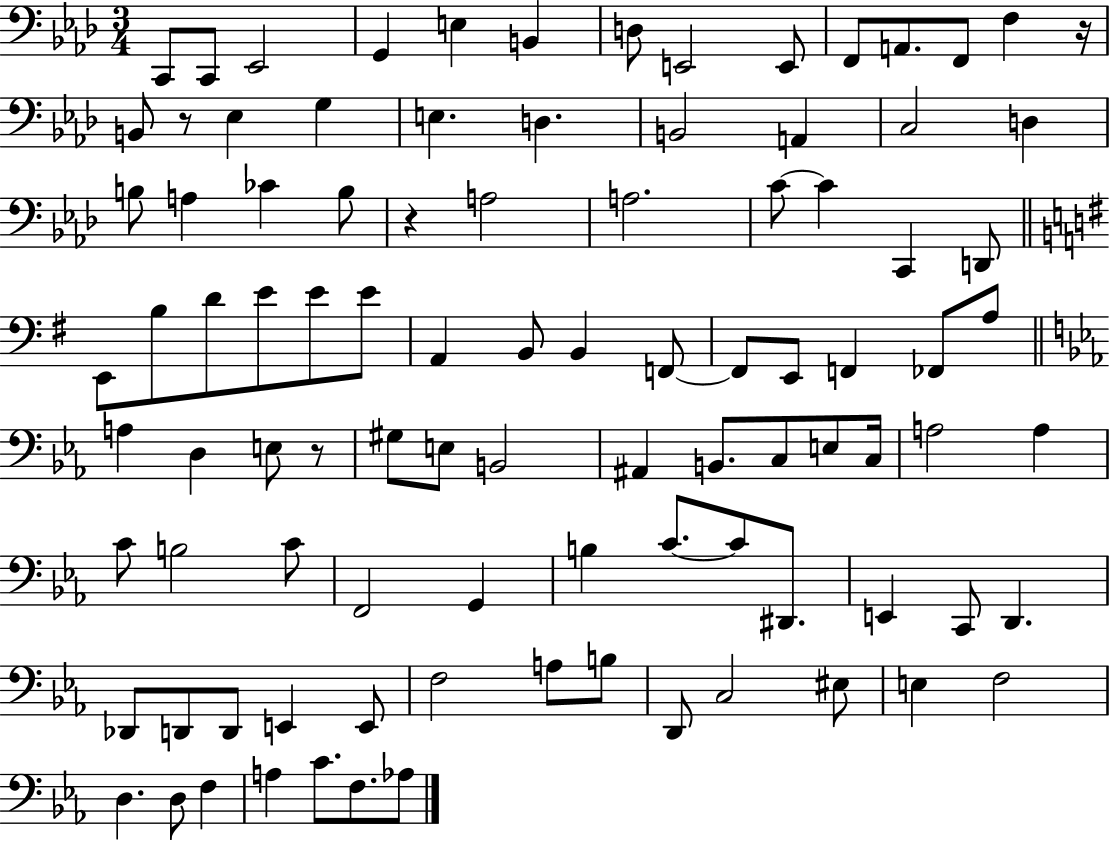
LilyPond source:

{
  \clef bass
  \numericTimeSignature
  \time 3/4
  \key aes \major
  c,8 c,8 ees,2 | g,4 e4 b,4 | d8 e,2 e,8 | f,8 a,8. f,8 f4 r16 | \break b,8 r8 ees4 g4 | e4. d4. | b,2 a,4 | c2 d4 | \break b8 a4 ces'4 b8 | r4 a2 | a2. | c'8~ c'4 c,4 d,8 | \break \bar "||" \break \key g \major e,8 b8 d'8 e'8 e'8 e'8 | a,4 b,8 b,4 f,8~ | f,8 e,8 f,4 fes,8 a8 | \bar "||" \break \key ees \major a4 d4 e8 r8 | gis8 e8 b,2 | ais,4 b,8. c8 e8 c16 | a2 a4 | \break c'8 b2 c'8 | f,2 g,4 | b4 c'8.~ c'8 dis,8. | e,4 c,8 d,4. | \break des,8 d,8 d,8 e,4 e,8 | f2 a8 b8 | d,8 c2 eis8 | e4 f2 | \break d4. d8 f4 | a4 c'8. f8. aes8 | \bar "|."
}